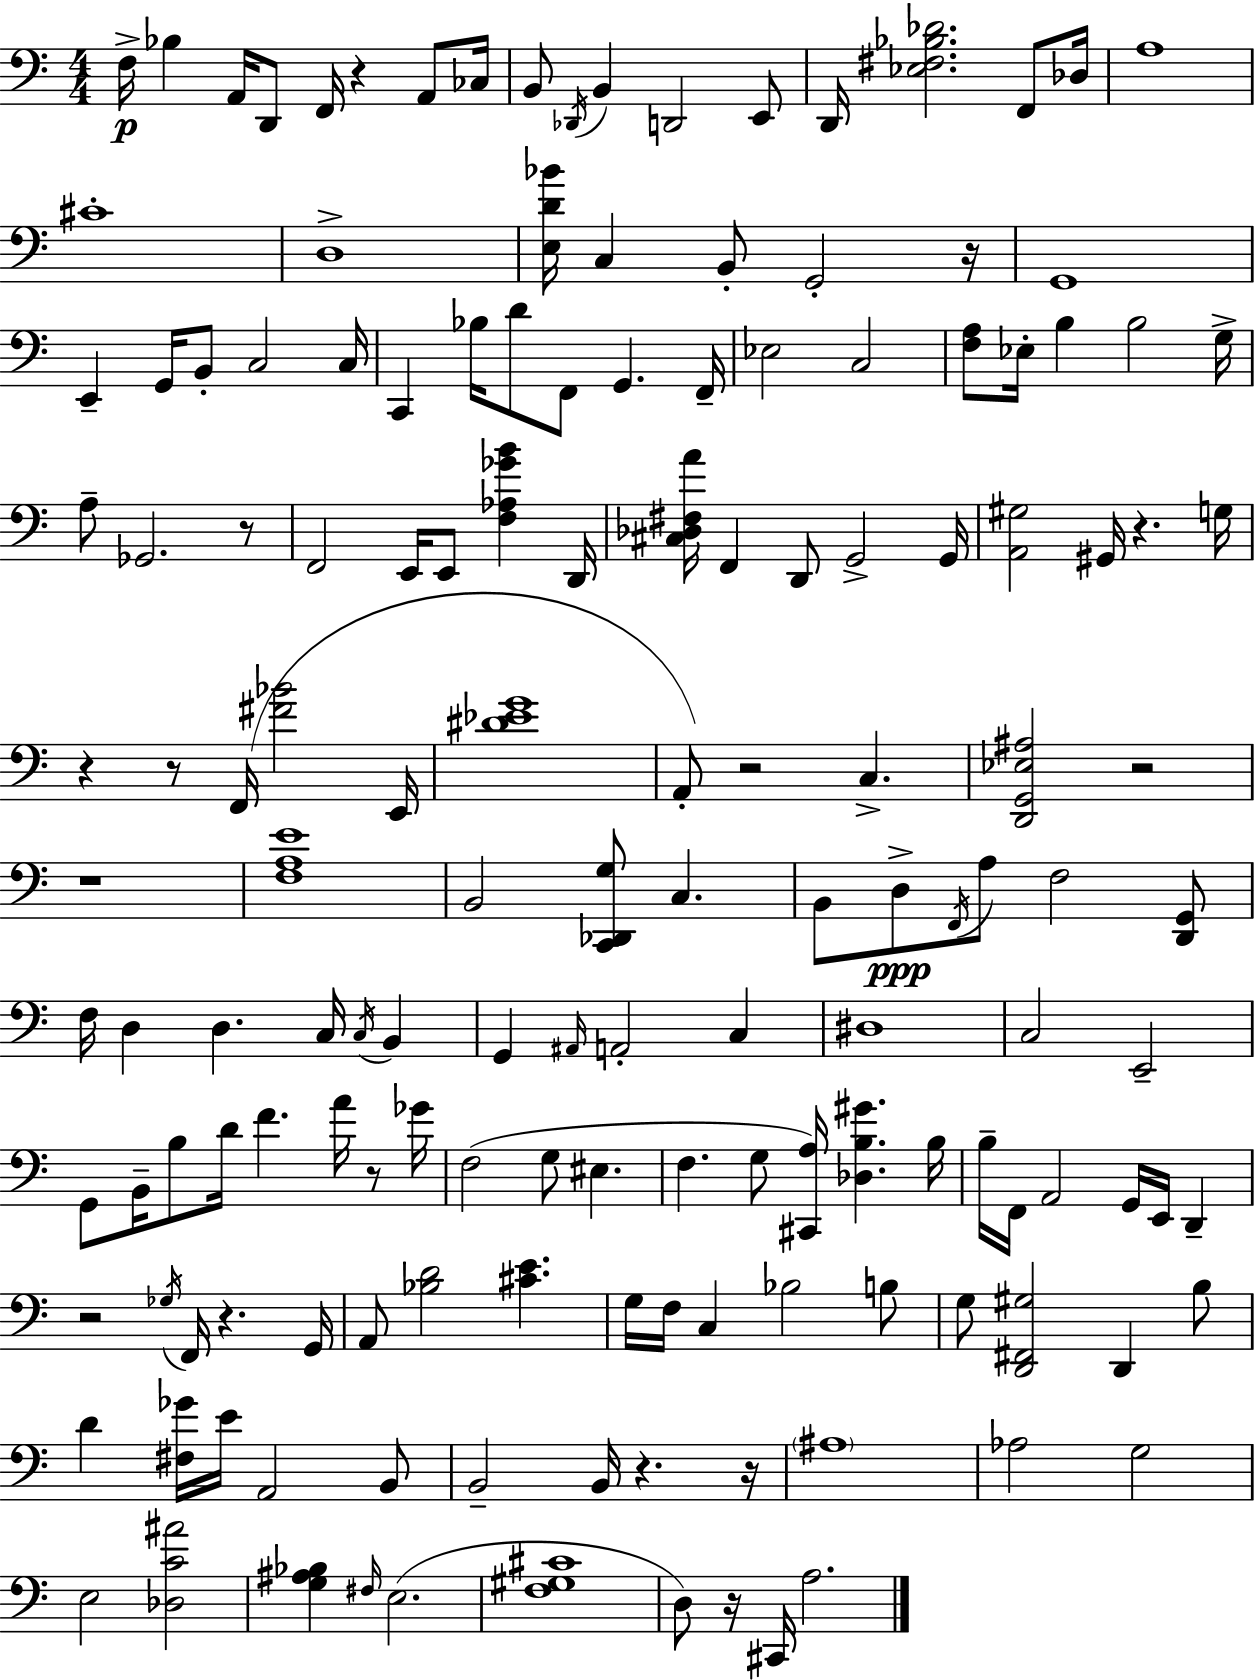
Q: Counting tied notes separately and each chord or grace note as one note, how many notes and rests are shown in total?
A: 157